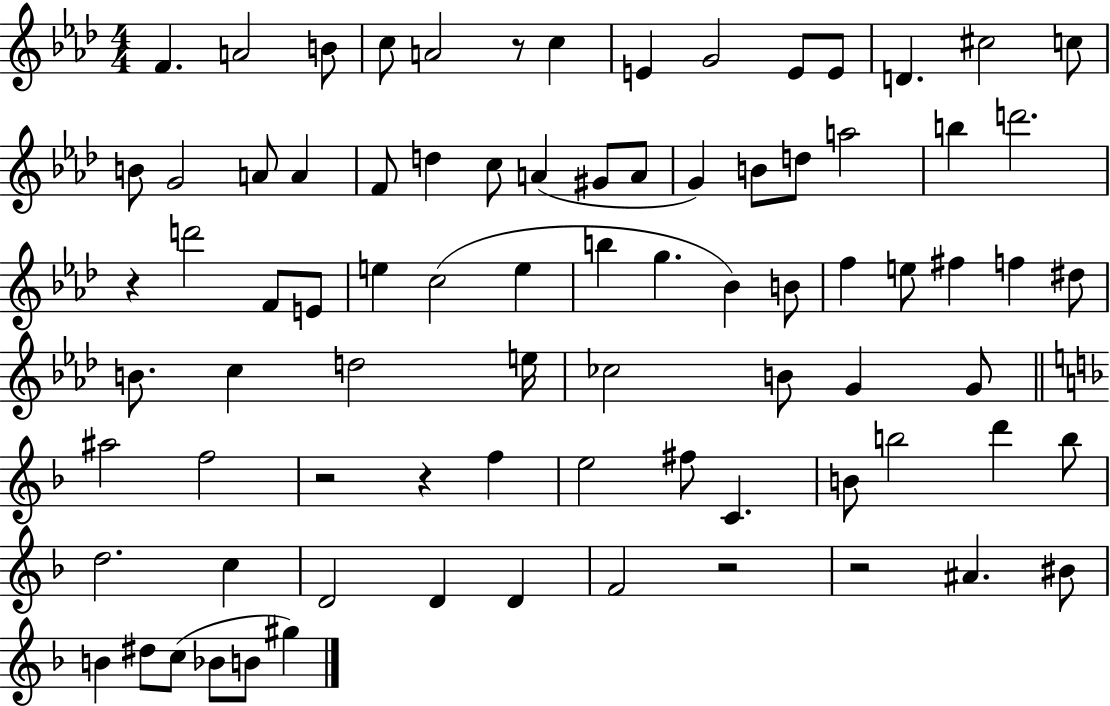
{
  \clef treble
  \numericTimeSignature
  \time 4/4
  \key aes \major
  f'4. a'2 b'8 | c''8 a'2 r8 c''4 | e'4 g'2 e'8 e'8 | d'4. cis''2 c''8 | \break b'8 g'2 a'8 a'4 | f'8 d''4 c''8 a'4( gis'8 a'8 | g'4) b'8 d''8 a''2 | b''4 d'''2. | \break r4 d'''2 f'8 e'8 | e''4 c''2( e''4 | b''4 g''4. bes'4) b'8 | f''4 e''8 fis''4 f''4 dis''8 | \break b'8. c''4 d''2 e''16 | ces''2 b'8 g'4 g'8 | \bar "||" \break \key d \minor ais''2 f''2 | r2 r4 f''4 | e''2 fis''8 c'4. | b'8 b''2 d'''4 b''8 | \break d''2. c''4 | d'2 d'4 d'4 | f'2 r2 | r2 ais'4. bis'8 | \break b'4 dis''8 c''8( bes'8 b'8 gis''4) | \bar "|."
}